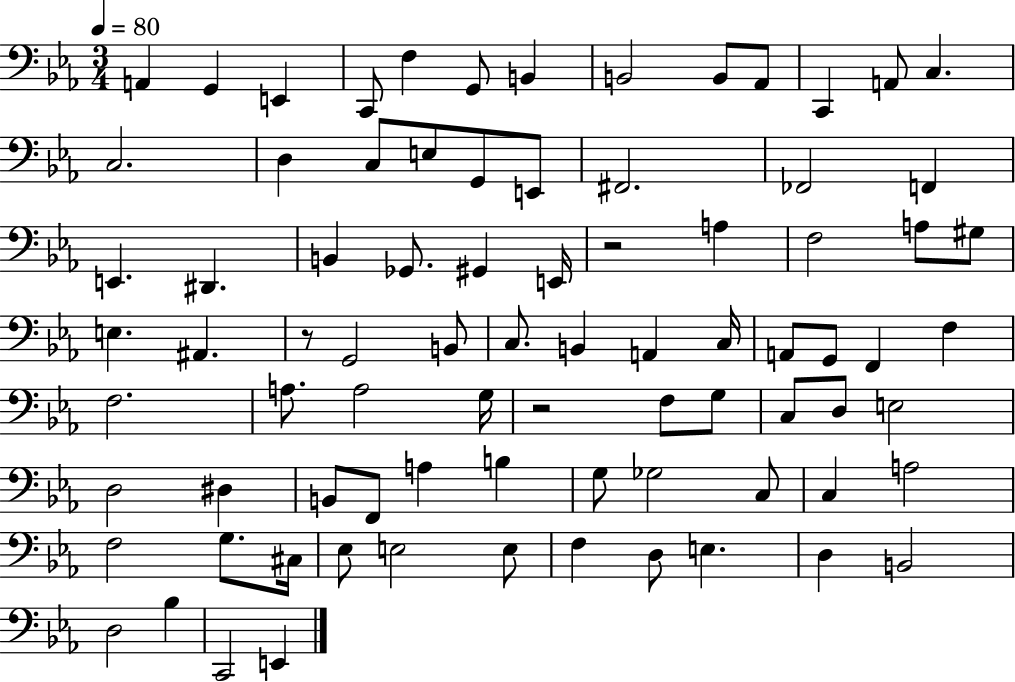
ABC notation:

X:1
T:
M:3/4
L:1/8
Q:1/4=80
K:Eb clef=bass
=A,,2 G,,2 =E,,2 | C,, F,2 G,, =B,,2 | =B,,4 =B,, A,, | C,,2 =A,, C,3 |
C,6 | D,2 C, =E, G,, =E,, | ^F,,6 | _F,,4 =F,,2 |
=E,,3 ^D,,3 | =B,,2 _G,,3/2 ^G,,2 =E,,/2 | z4 =A,2 | F,4 =A, ^G, |
=E,3 ^A,,3 | z G,,4 =B,, | C,3/2 =B,,2 =A,,2 C,/2 | =A,, G,, F,,2 F,2 |
F,6 | =A,3/2 =A,4 G,/2 | z4 F, G, | C, D, =E,4 |
D,4 ^D,2 | =B,, F,, =A,2 =B,2 | G, _G,4 C, | C,2 =A,4 |
F,4 G,3/2 ^C,/2 | E, =E,4 =E, | F,2 D, =E,3 | D,2 =B,,4 |
D,4 B,2 | C,,4 =E,,2 |]